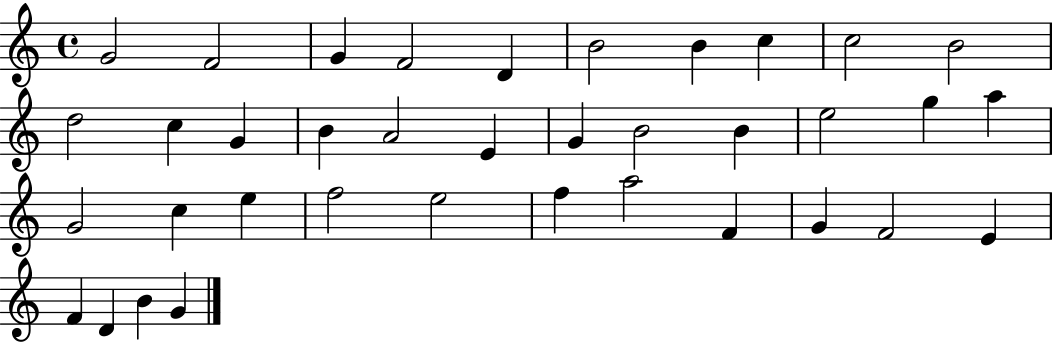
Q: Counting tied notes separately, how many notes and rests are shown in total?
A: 37